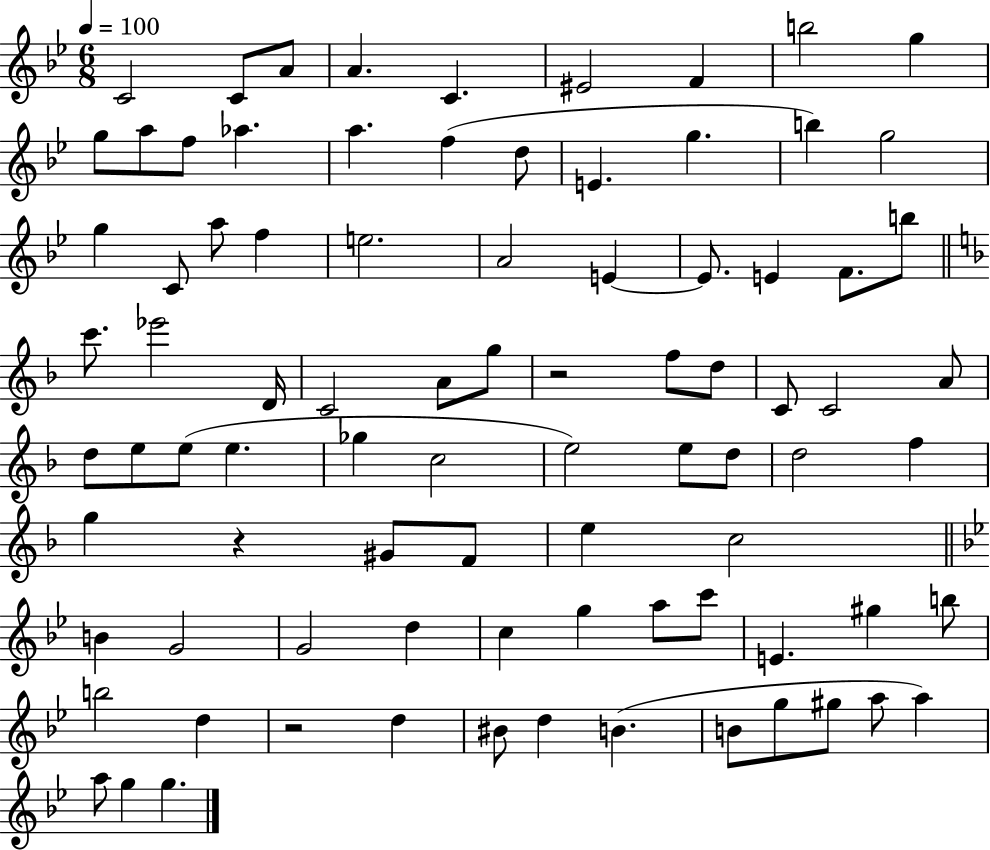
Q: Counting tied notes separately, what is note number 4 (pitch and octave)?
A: A4